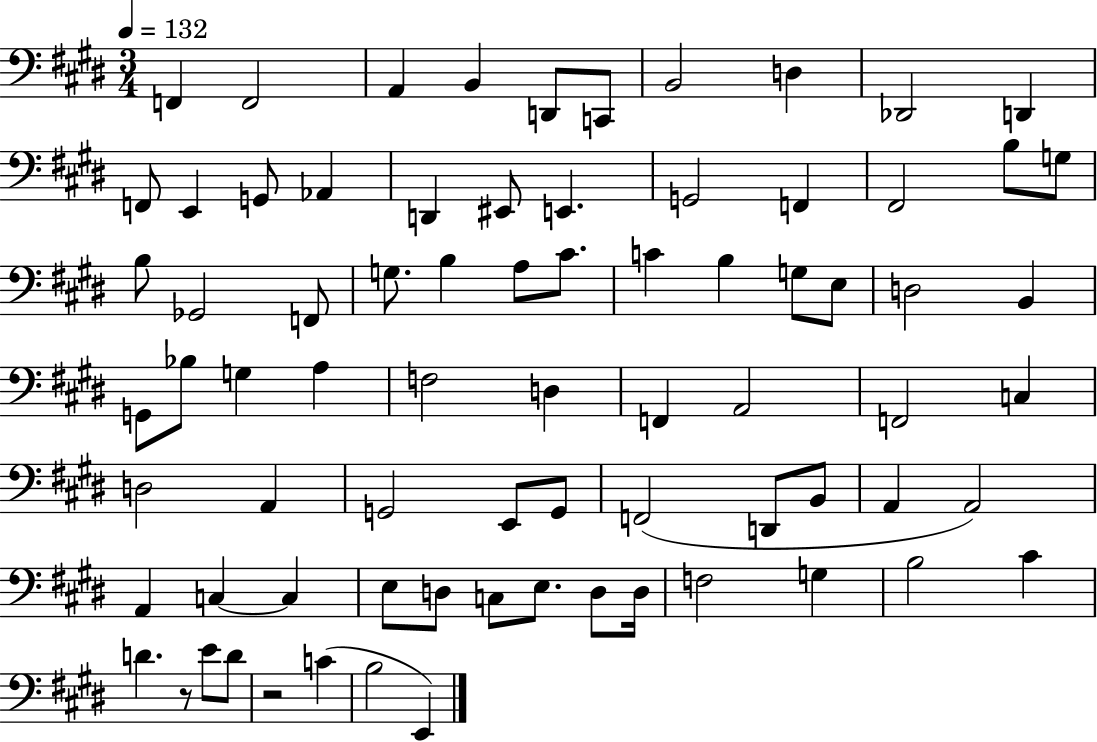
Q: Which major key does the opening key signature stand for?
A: E major